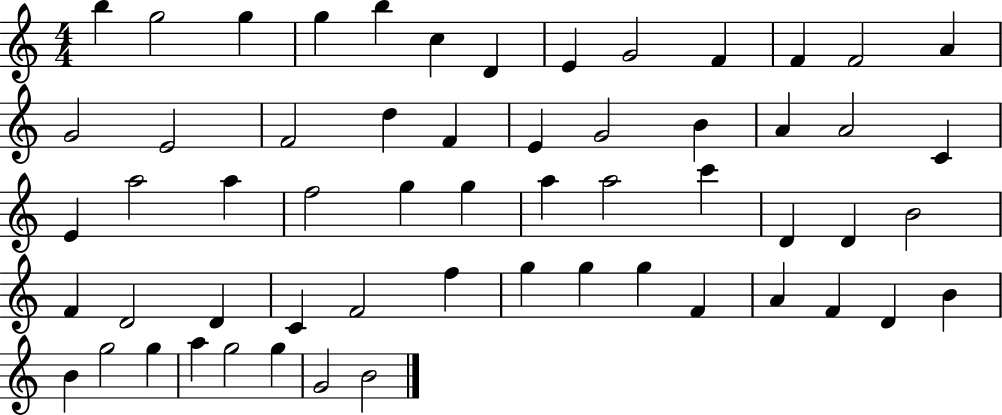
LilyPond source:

{
  \clef treble
  \numericTimeSignature
  \time 4/4
  \key c \major
  b''4 g''2 g''4 | g''4 b''4 c''4 d'4 | e'4 g'2 f'4 | f'4 f'2 a'4 | \break g'2 e'2 | f'2 d''4 f'4 | e'4 g'2 b'4 | a'4 a'2 c'4 | \break e'4 a''2 a''4 | f''2 g''4 g''4 | a''4 a''2 c'''4 | d'4 d'4 b'2 | \break f'4 d'2 d'4 | c'4 f'2 f''4 | g''4 g''4 g''4 f'4 | a'4 f'4 d'4 b'4 | \break b'4 g''2 g''4 | a''4 g''2 g''4 | g'2 b'2 | \bar "|."
}